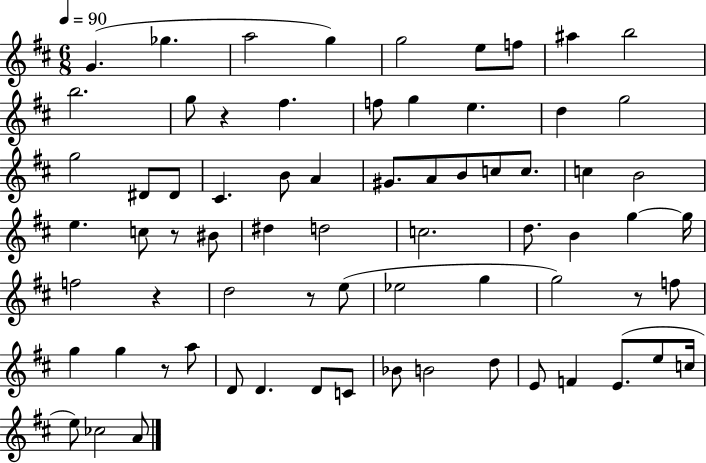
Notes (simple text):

G4/q. Gb5/q. A5/h G5/q G5/h E5/e F5/e A#5/q B5/h B5/h. G5/e R/q F#5/q. F5/e G5/q E5/q. D5/q G5/h G5/h D#4/e D#4/e C#4/q. B4/e A4/q G#4/e. A4/e B4/e C5/e C5/e. C5/q B4/h E5/q. C5/e R/e B#4/e D#5/q D5/h C5/h. D5/e. B4/q G5/q G5/s F5/h R/q D5/h R/e E5/e Eb5/h G5/q G5/h R/e F5/e G5/q G5/q R/e A5/e D4/e D4/q. D4/e C4/e Bb4/e B4/h D5/e E4/e F4/q E4/e. E5/e C5/s E5/e Cb5/h A4/e